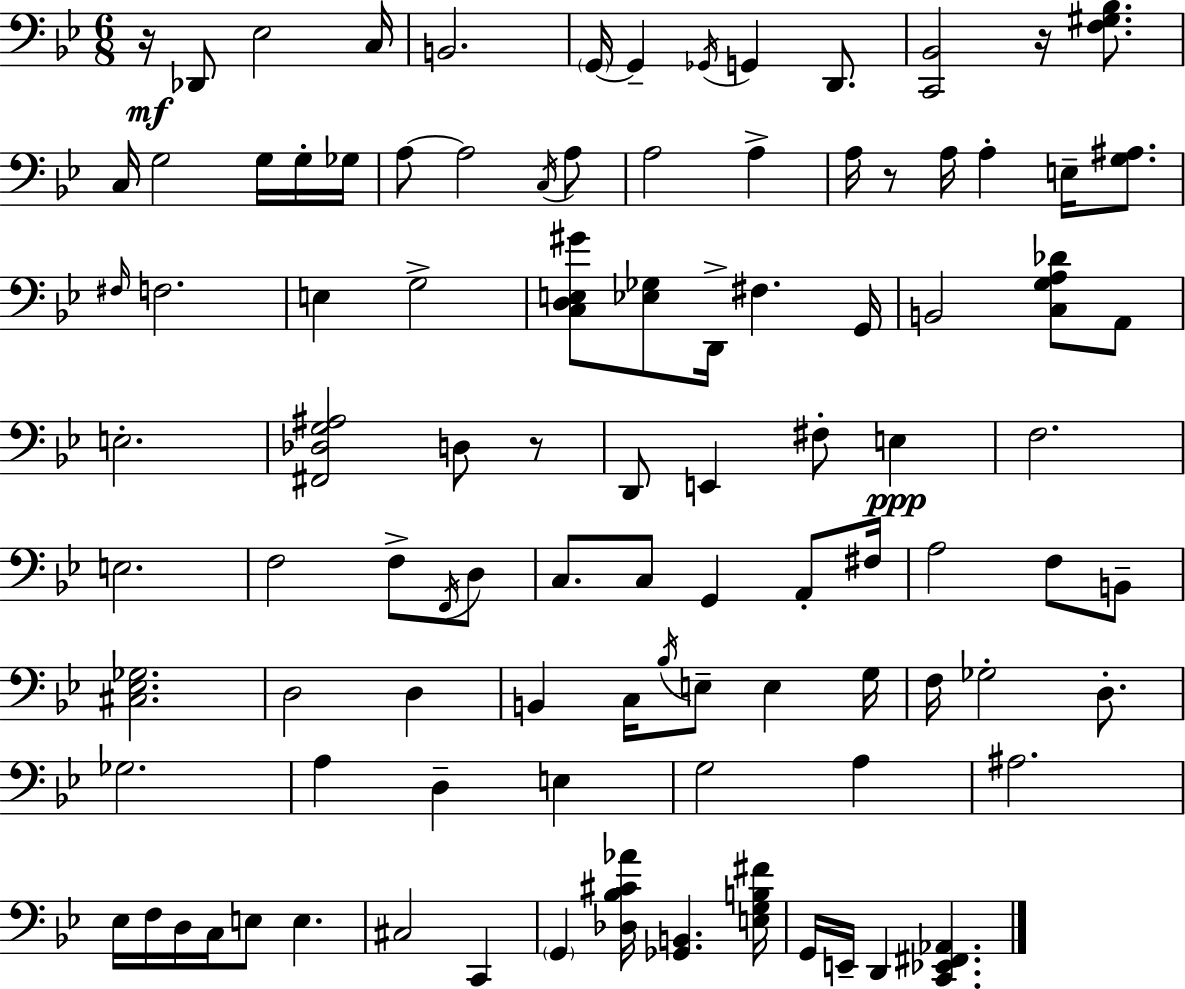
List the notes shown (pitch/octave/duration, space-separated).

R/s Db2/e Eb3/h C3/s B2/h. G2/s G2/q {Gb2/s} G2/q D2/e. [C2,Bb2]/h R/s [F3,G#3,Bb3]/e. C3/s G3/h G3/s G3/s Gb3/s A3/e A3/h {C3/s} A3/e A3/h A3/q A3/s R/e A3/s A3/q E3/s [G3,A#3]/e. {F#3/s} F3/h. E3/q G3/h [C3,D3,E3,G#4]/e [Eb3,Gb3]/e D2/s F#3/q. G2/s B2/h [C3,G3,A3,Db4]/e A2/e E3/h. [F#2,Db3,G3,A#3]/h D3/e R/e D2/e E2/q F#3/e E3/q F3/h. E3/h. F3/h F3/e {F2/s} D3/e C3/e. C3/e G2/q A2/e F#3/s A3/h F3/e B2/e [C#3,Eb3,Gb3]/h. D3/h D3/q B2/q C3/s {Bb3/s} E3/e E3/q G3/s F3/s Gb3/h D3/e. Gb3/h. A3/q D3/q E3/q G3/h A3/q A#3/h. Eb3/s F3/s D3/s C3/s E3/e E3/q. C#3/h C2/q G2/q [Db3,Bb3,C#4,Ab4]/s [Gb2,B2]/q. [E3,G3,B3,F#4]/s G2/s E2/s D2/q [C2,Eb2,F#2,Ab2]/q.